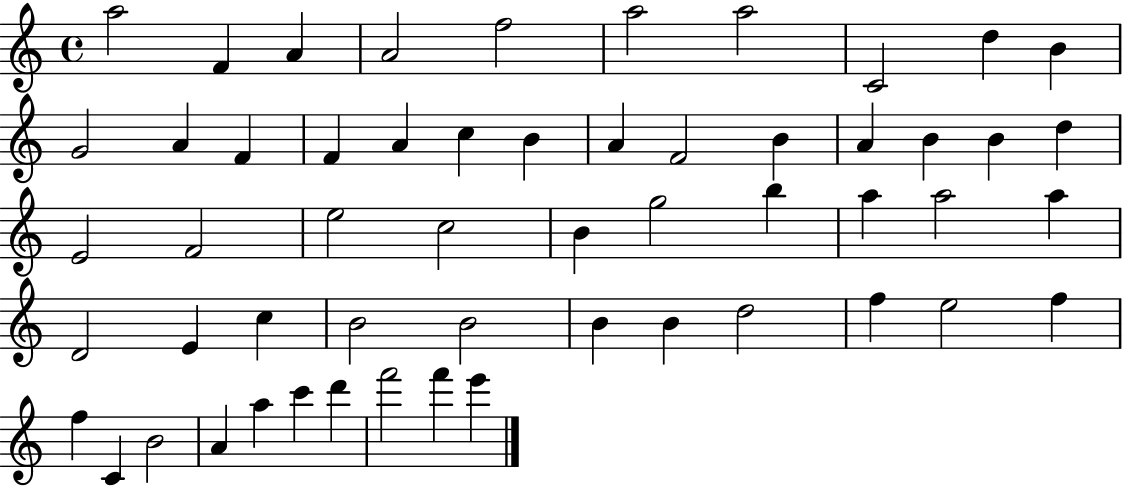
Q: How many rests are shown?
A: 0